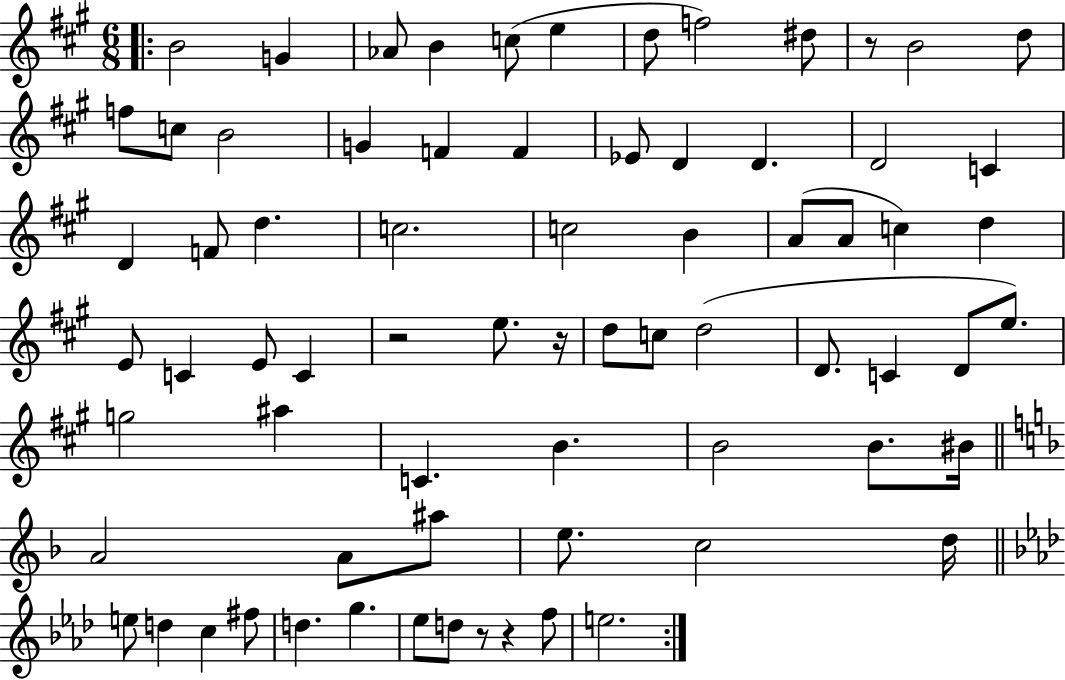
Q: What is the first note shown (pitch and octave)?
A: B4